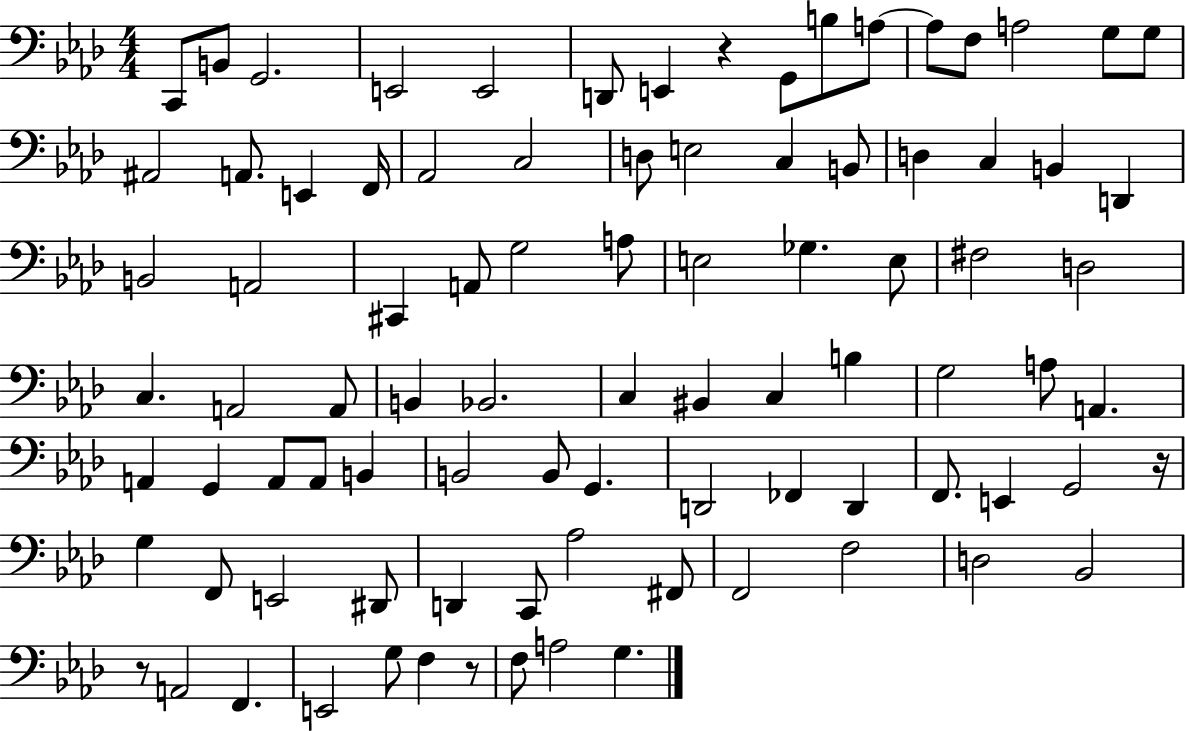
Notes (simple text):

C2/e B2/e G2/h. E2/h E2/h D2/e E2/q R/q G2/e B3/e A3/e A3/e F3/e A3/h G3/e G3/e A#2/h A2/e. E2/q F2/s Ab2/h C3/h D3/e E3/h C3/q B2/e D3/q C3/q B2/q D2/q B2/h A2/h C#2/q A2/e G3/h A3/e E3/h Gb3/q. E3/e F#3/h D3/h C3/q. A2/h A2/e B2/q Bb2/h. C3/q B#2/q C3/q B3/q G3/h A3/e A2/q. A2/q G2/q A2/e A2/e B2/q B2/h B2/e G2/q. D2/h Fb2/q D2/q F2/e. E2/q G2/h R/s G3/q F2/e E2/h D#2/e D2/q C2/e Ab3/h F#2/e F2/h F3/h D3/h Bb2/h R/e A2/h F2/q. E2/h G3/e F3/q R/e F3/e A3/h G3/q.